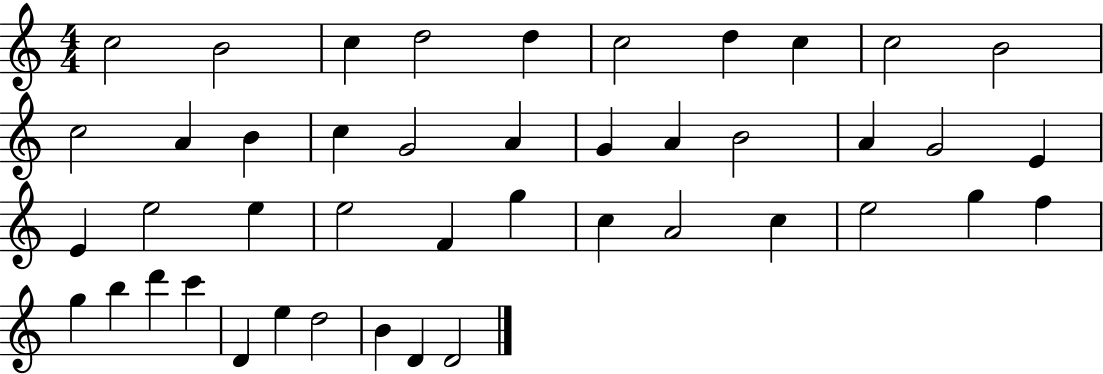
C5/h B4/h C5/q D5/h D5/q C5/h D5/q C5/q C5/h B4/h C5/h A4/q B4/q C5/q G4/h A4/q G4/q A4/q B4/h A4/q G4/h E4/q E4/q E5/h E5/q E5/h F4/q G5/q C5/q A4/h C5/q E5/h G5/q F5/q G5/q B5/q D6/q C6/q D4/q E5/q D5/h B4/q D4/q D4/h